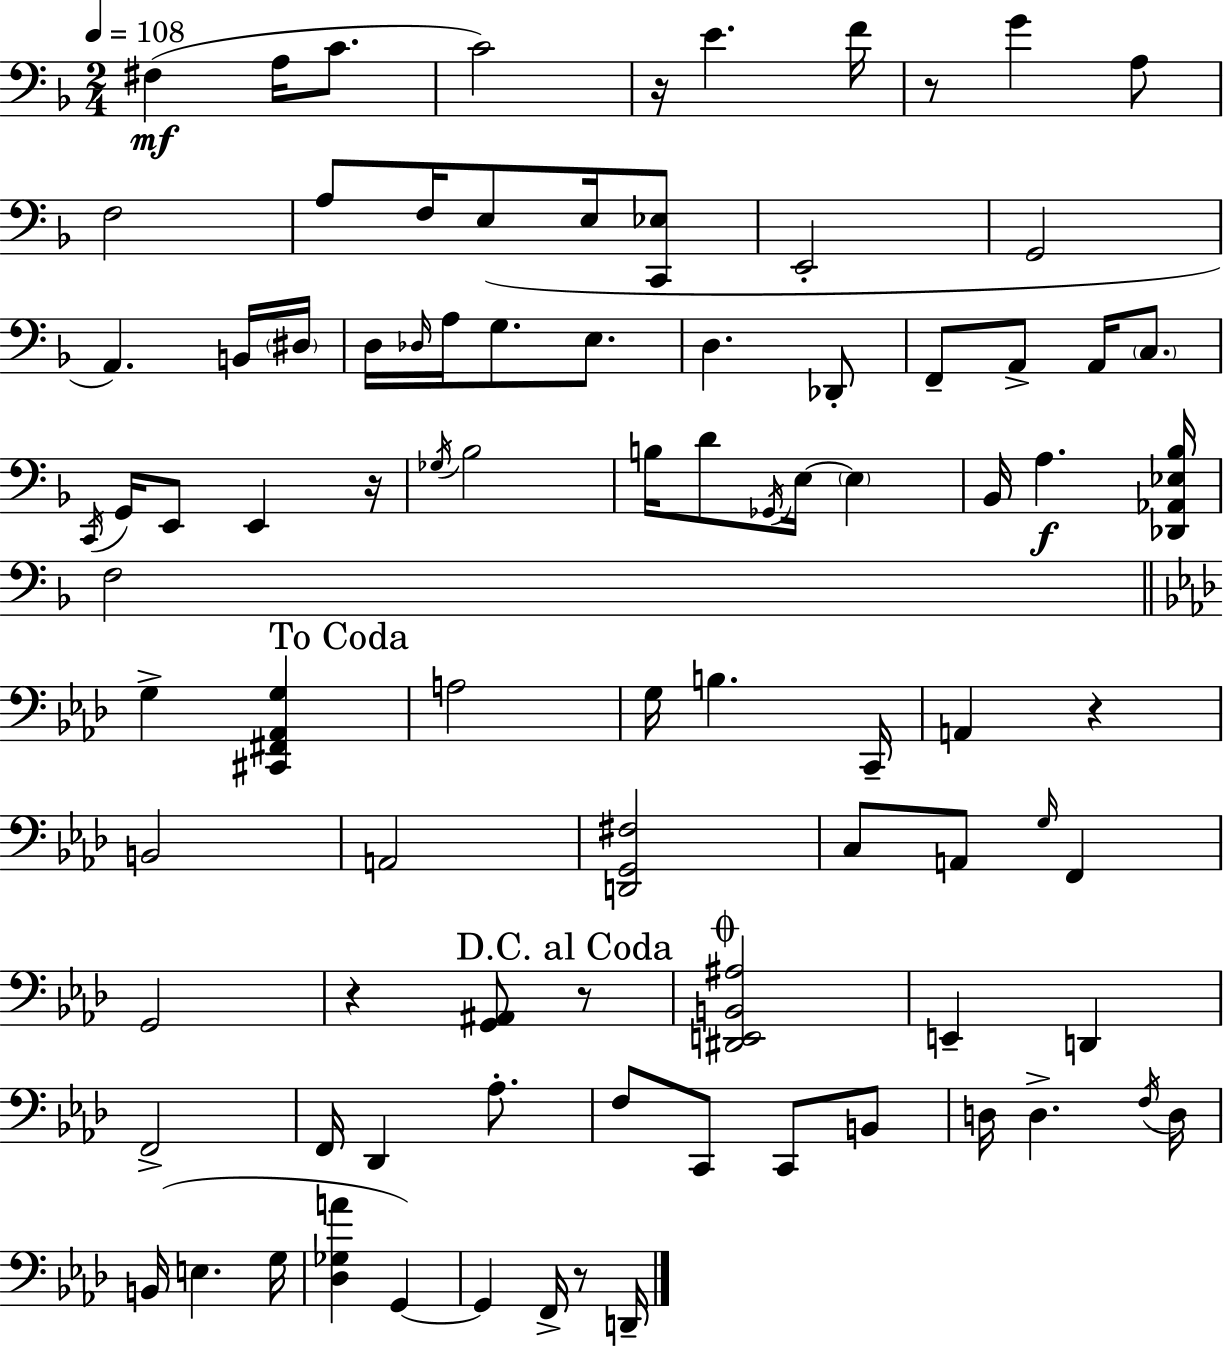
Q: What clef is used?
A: bass